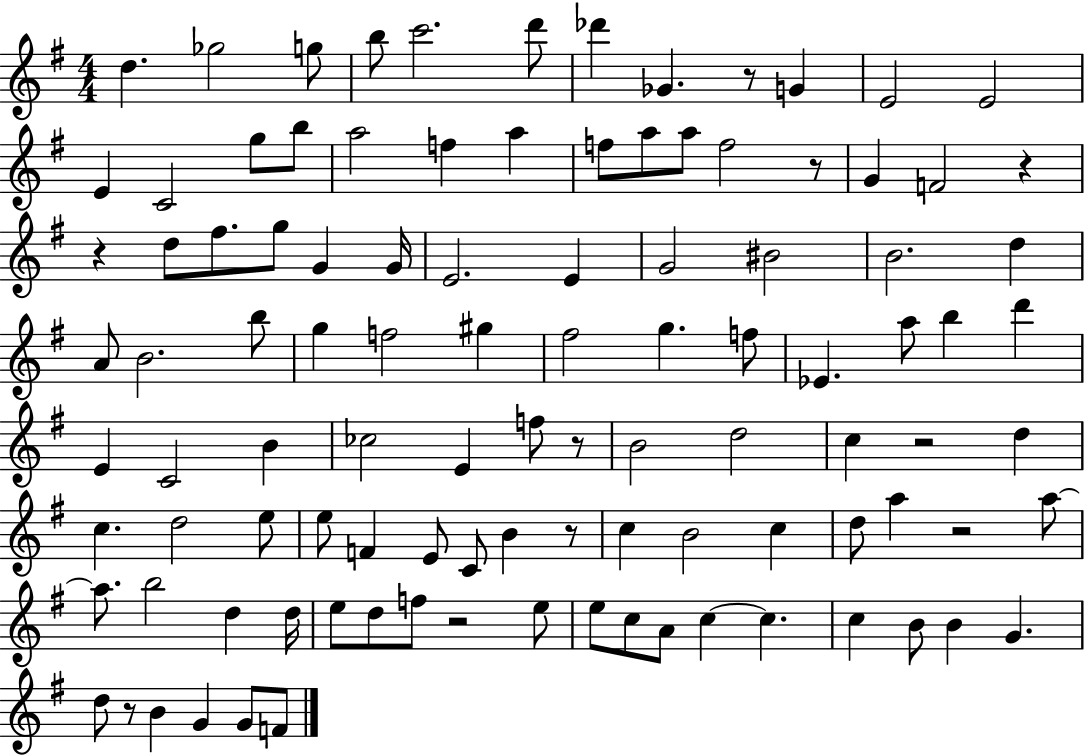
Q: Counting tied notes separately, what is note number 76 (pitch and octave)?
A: D5